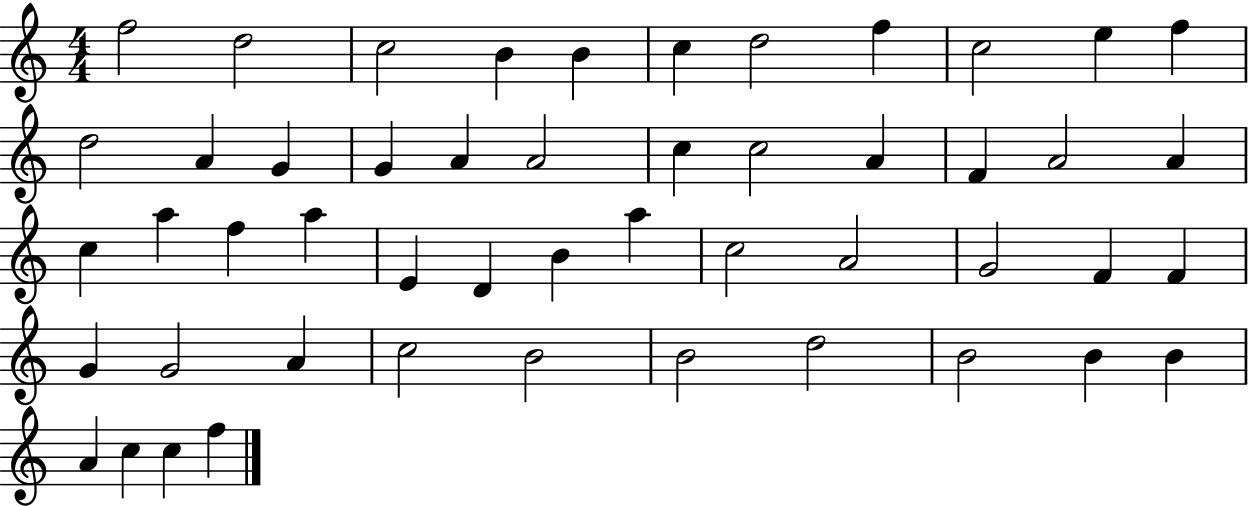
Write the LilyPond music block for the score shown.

{
  \clef treble
  \numericTimeSignature
  \time 4/4
  \key c \major
  f''2 d''2 | c''2 b'4 b'4 | c''4 d''2 f''4 | c''2 e''4 f''4 | \break d''2 a'4 g'4 | g'4 a'4 a'2 | c''4 c''2 a'4 | f'4 a'2 a'4 | \break c''4 a''4 f''4 a''4 | e'4 d'4 b'4 a''4 | c''2 a'2 | g'2 f'4 f'4 | \break g'4 g'2 a'4 | c''2 b'2 | b'2 d''2 | b'2 b'4 b'4 | \break a'4 c''4 c''4 f''4 | \bar "|."
}